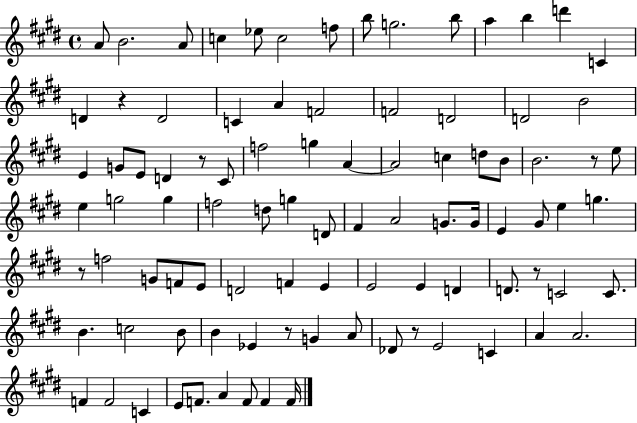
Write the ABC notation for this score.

X:1
T:
M:C
L:1/8
K:E
A B6 A | =c2 _e =c4 =f | b =g6 b | a2 b2 =d'2 =C2 |
=D2 z2 =D4 | =C2 A2 =F4 | =F4 =D4 | =D4 B4 |
E2 =G E =D2 z C | =f4 =g2 A2- | A4 =c2 =d B | B6 z e |
e2 =g4 =g2 | =f4 =d =g2 =D | F2 A4 =G3/2 =G/2 | E2 G e2 =g3 |
z =f4 =G =F E | =D4 =F2 E2 | E4 E2 =D2 | =D3/2 z =C4 =C3/2 |
B3 =c4 B | B2 _E2 z =G2 A | _D z E4 =C2 | A2 A6 |
=F2 =F4 =C2 | E =F3/2 A2 =F =F2 =F/2 |]